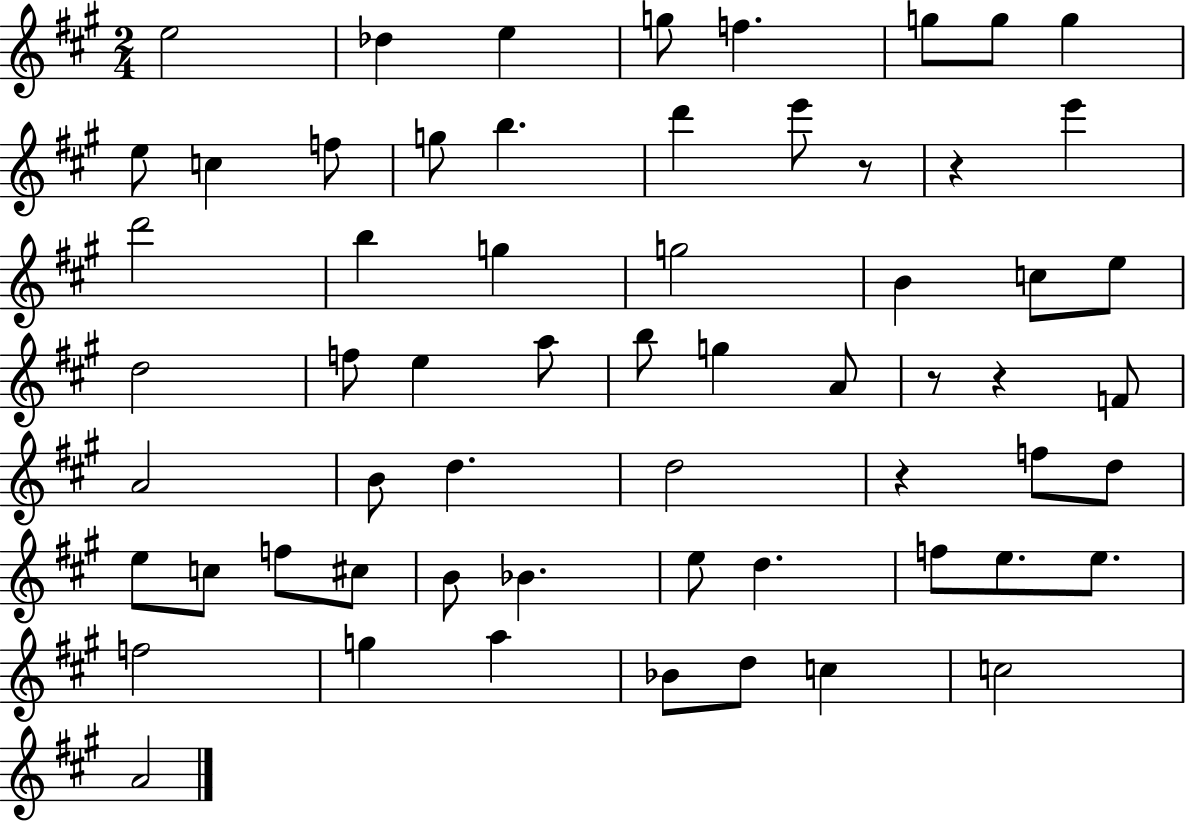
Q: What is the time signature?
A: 2/4